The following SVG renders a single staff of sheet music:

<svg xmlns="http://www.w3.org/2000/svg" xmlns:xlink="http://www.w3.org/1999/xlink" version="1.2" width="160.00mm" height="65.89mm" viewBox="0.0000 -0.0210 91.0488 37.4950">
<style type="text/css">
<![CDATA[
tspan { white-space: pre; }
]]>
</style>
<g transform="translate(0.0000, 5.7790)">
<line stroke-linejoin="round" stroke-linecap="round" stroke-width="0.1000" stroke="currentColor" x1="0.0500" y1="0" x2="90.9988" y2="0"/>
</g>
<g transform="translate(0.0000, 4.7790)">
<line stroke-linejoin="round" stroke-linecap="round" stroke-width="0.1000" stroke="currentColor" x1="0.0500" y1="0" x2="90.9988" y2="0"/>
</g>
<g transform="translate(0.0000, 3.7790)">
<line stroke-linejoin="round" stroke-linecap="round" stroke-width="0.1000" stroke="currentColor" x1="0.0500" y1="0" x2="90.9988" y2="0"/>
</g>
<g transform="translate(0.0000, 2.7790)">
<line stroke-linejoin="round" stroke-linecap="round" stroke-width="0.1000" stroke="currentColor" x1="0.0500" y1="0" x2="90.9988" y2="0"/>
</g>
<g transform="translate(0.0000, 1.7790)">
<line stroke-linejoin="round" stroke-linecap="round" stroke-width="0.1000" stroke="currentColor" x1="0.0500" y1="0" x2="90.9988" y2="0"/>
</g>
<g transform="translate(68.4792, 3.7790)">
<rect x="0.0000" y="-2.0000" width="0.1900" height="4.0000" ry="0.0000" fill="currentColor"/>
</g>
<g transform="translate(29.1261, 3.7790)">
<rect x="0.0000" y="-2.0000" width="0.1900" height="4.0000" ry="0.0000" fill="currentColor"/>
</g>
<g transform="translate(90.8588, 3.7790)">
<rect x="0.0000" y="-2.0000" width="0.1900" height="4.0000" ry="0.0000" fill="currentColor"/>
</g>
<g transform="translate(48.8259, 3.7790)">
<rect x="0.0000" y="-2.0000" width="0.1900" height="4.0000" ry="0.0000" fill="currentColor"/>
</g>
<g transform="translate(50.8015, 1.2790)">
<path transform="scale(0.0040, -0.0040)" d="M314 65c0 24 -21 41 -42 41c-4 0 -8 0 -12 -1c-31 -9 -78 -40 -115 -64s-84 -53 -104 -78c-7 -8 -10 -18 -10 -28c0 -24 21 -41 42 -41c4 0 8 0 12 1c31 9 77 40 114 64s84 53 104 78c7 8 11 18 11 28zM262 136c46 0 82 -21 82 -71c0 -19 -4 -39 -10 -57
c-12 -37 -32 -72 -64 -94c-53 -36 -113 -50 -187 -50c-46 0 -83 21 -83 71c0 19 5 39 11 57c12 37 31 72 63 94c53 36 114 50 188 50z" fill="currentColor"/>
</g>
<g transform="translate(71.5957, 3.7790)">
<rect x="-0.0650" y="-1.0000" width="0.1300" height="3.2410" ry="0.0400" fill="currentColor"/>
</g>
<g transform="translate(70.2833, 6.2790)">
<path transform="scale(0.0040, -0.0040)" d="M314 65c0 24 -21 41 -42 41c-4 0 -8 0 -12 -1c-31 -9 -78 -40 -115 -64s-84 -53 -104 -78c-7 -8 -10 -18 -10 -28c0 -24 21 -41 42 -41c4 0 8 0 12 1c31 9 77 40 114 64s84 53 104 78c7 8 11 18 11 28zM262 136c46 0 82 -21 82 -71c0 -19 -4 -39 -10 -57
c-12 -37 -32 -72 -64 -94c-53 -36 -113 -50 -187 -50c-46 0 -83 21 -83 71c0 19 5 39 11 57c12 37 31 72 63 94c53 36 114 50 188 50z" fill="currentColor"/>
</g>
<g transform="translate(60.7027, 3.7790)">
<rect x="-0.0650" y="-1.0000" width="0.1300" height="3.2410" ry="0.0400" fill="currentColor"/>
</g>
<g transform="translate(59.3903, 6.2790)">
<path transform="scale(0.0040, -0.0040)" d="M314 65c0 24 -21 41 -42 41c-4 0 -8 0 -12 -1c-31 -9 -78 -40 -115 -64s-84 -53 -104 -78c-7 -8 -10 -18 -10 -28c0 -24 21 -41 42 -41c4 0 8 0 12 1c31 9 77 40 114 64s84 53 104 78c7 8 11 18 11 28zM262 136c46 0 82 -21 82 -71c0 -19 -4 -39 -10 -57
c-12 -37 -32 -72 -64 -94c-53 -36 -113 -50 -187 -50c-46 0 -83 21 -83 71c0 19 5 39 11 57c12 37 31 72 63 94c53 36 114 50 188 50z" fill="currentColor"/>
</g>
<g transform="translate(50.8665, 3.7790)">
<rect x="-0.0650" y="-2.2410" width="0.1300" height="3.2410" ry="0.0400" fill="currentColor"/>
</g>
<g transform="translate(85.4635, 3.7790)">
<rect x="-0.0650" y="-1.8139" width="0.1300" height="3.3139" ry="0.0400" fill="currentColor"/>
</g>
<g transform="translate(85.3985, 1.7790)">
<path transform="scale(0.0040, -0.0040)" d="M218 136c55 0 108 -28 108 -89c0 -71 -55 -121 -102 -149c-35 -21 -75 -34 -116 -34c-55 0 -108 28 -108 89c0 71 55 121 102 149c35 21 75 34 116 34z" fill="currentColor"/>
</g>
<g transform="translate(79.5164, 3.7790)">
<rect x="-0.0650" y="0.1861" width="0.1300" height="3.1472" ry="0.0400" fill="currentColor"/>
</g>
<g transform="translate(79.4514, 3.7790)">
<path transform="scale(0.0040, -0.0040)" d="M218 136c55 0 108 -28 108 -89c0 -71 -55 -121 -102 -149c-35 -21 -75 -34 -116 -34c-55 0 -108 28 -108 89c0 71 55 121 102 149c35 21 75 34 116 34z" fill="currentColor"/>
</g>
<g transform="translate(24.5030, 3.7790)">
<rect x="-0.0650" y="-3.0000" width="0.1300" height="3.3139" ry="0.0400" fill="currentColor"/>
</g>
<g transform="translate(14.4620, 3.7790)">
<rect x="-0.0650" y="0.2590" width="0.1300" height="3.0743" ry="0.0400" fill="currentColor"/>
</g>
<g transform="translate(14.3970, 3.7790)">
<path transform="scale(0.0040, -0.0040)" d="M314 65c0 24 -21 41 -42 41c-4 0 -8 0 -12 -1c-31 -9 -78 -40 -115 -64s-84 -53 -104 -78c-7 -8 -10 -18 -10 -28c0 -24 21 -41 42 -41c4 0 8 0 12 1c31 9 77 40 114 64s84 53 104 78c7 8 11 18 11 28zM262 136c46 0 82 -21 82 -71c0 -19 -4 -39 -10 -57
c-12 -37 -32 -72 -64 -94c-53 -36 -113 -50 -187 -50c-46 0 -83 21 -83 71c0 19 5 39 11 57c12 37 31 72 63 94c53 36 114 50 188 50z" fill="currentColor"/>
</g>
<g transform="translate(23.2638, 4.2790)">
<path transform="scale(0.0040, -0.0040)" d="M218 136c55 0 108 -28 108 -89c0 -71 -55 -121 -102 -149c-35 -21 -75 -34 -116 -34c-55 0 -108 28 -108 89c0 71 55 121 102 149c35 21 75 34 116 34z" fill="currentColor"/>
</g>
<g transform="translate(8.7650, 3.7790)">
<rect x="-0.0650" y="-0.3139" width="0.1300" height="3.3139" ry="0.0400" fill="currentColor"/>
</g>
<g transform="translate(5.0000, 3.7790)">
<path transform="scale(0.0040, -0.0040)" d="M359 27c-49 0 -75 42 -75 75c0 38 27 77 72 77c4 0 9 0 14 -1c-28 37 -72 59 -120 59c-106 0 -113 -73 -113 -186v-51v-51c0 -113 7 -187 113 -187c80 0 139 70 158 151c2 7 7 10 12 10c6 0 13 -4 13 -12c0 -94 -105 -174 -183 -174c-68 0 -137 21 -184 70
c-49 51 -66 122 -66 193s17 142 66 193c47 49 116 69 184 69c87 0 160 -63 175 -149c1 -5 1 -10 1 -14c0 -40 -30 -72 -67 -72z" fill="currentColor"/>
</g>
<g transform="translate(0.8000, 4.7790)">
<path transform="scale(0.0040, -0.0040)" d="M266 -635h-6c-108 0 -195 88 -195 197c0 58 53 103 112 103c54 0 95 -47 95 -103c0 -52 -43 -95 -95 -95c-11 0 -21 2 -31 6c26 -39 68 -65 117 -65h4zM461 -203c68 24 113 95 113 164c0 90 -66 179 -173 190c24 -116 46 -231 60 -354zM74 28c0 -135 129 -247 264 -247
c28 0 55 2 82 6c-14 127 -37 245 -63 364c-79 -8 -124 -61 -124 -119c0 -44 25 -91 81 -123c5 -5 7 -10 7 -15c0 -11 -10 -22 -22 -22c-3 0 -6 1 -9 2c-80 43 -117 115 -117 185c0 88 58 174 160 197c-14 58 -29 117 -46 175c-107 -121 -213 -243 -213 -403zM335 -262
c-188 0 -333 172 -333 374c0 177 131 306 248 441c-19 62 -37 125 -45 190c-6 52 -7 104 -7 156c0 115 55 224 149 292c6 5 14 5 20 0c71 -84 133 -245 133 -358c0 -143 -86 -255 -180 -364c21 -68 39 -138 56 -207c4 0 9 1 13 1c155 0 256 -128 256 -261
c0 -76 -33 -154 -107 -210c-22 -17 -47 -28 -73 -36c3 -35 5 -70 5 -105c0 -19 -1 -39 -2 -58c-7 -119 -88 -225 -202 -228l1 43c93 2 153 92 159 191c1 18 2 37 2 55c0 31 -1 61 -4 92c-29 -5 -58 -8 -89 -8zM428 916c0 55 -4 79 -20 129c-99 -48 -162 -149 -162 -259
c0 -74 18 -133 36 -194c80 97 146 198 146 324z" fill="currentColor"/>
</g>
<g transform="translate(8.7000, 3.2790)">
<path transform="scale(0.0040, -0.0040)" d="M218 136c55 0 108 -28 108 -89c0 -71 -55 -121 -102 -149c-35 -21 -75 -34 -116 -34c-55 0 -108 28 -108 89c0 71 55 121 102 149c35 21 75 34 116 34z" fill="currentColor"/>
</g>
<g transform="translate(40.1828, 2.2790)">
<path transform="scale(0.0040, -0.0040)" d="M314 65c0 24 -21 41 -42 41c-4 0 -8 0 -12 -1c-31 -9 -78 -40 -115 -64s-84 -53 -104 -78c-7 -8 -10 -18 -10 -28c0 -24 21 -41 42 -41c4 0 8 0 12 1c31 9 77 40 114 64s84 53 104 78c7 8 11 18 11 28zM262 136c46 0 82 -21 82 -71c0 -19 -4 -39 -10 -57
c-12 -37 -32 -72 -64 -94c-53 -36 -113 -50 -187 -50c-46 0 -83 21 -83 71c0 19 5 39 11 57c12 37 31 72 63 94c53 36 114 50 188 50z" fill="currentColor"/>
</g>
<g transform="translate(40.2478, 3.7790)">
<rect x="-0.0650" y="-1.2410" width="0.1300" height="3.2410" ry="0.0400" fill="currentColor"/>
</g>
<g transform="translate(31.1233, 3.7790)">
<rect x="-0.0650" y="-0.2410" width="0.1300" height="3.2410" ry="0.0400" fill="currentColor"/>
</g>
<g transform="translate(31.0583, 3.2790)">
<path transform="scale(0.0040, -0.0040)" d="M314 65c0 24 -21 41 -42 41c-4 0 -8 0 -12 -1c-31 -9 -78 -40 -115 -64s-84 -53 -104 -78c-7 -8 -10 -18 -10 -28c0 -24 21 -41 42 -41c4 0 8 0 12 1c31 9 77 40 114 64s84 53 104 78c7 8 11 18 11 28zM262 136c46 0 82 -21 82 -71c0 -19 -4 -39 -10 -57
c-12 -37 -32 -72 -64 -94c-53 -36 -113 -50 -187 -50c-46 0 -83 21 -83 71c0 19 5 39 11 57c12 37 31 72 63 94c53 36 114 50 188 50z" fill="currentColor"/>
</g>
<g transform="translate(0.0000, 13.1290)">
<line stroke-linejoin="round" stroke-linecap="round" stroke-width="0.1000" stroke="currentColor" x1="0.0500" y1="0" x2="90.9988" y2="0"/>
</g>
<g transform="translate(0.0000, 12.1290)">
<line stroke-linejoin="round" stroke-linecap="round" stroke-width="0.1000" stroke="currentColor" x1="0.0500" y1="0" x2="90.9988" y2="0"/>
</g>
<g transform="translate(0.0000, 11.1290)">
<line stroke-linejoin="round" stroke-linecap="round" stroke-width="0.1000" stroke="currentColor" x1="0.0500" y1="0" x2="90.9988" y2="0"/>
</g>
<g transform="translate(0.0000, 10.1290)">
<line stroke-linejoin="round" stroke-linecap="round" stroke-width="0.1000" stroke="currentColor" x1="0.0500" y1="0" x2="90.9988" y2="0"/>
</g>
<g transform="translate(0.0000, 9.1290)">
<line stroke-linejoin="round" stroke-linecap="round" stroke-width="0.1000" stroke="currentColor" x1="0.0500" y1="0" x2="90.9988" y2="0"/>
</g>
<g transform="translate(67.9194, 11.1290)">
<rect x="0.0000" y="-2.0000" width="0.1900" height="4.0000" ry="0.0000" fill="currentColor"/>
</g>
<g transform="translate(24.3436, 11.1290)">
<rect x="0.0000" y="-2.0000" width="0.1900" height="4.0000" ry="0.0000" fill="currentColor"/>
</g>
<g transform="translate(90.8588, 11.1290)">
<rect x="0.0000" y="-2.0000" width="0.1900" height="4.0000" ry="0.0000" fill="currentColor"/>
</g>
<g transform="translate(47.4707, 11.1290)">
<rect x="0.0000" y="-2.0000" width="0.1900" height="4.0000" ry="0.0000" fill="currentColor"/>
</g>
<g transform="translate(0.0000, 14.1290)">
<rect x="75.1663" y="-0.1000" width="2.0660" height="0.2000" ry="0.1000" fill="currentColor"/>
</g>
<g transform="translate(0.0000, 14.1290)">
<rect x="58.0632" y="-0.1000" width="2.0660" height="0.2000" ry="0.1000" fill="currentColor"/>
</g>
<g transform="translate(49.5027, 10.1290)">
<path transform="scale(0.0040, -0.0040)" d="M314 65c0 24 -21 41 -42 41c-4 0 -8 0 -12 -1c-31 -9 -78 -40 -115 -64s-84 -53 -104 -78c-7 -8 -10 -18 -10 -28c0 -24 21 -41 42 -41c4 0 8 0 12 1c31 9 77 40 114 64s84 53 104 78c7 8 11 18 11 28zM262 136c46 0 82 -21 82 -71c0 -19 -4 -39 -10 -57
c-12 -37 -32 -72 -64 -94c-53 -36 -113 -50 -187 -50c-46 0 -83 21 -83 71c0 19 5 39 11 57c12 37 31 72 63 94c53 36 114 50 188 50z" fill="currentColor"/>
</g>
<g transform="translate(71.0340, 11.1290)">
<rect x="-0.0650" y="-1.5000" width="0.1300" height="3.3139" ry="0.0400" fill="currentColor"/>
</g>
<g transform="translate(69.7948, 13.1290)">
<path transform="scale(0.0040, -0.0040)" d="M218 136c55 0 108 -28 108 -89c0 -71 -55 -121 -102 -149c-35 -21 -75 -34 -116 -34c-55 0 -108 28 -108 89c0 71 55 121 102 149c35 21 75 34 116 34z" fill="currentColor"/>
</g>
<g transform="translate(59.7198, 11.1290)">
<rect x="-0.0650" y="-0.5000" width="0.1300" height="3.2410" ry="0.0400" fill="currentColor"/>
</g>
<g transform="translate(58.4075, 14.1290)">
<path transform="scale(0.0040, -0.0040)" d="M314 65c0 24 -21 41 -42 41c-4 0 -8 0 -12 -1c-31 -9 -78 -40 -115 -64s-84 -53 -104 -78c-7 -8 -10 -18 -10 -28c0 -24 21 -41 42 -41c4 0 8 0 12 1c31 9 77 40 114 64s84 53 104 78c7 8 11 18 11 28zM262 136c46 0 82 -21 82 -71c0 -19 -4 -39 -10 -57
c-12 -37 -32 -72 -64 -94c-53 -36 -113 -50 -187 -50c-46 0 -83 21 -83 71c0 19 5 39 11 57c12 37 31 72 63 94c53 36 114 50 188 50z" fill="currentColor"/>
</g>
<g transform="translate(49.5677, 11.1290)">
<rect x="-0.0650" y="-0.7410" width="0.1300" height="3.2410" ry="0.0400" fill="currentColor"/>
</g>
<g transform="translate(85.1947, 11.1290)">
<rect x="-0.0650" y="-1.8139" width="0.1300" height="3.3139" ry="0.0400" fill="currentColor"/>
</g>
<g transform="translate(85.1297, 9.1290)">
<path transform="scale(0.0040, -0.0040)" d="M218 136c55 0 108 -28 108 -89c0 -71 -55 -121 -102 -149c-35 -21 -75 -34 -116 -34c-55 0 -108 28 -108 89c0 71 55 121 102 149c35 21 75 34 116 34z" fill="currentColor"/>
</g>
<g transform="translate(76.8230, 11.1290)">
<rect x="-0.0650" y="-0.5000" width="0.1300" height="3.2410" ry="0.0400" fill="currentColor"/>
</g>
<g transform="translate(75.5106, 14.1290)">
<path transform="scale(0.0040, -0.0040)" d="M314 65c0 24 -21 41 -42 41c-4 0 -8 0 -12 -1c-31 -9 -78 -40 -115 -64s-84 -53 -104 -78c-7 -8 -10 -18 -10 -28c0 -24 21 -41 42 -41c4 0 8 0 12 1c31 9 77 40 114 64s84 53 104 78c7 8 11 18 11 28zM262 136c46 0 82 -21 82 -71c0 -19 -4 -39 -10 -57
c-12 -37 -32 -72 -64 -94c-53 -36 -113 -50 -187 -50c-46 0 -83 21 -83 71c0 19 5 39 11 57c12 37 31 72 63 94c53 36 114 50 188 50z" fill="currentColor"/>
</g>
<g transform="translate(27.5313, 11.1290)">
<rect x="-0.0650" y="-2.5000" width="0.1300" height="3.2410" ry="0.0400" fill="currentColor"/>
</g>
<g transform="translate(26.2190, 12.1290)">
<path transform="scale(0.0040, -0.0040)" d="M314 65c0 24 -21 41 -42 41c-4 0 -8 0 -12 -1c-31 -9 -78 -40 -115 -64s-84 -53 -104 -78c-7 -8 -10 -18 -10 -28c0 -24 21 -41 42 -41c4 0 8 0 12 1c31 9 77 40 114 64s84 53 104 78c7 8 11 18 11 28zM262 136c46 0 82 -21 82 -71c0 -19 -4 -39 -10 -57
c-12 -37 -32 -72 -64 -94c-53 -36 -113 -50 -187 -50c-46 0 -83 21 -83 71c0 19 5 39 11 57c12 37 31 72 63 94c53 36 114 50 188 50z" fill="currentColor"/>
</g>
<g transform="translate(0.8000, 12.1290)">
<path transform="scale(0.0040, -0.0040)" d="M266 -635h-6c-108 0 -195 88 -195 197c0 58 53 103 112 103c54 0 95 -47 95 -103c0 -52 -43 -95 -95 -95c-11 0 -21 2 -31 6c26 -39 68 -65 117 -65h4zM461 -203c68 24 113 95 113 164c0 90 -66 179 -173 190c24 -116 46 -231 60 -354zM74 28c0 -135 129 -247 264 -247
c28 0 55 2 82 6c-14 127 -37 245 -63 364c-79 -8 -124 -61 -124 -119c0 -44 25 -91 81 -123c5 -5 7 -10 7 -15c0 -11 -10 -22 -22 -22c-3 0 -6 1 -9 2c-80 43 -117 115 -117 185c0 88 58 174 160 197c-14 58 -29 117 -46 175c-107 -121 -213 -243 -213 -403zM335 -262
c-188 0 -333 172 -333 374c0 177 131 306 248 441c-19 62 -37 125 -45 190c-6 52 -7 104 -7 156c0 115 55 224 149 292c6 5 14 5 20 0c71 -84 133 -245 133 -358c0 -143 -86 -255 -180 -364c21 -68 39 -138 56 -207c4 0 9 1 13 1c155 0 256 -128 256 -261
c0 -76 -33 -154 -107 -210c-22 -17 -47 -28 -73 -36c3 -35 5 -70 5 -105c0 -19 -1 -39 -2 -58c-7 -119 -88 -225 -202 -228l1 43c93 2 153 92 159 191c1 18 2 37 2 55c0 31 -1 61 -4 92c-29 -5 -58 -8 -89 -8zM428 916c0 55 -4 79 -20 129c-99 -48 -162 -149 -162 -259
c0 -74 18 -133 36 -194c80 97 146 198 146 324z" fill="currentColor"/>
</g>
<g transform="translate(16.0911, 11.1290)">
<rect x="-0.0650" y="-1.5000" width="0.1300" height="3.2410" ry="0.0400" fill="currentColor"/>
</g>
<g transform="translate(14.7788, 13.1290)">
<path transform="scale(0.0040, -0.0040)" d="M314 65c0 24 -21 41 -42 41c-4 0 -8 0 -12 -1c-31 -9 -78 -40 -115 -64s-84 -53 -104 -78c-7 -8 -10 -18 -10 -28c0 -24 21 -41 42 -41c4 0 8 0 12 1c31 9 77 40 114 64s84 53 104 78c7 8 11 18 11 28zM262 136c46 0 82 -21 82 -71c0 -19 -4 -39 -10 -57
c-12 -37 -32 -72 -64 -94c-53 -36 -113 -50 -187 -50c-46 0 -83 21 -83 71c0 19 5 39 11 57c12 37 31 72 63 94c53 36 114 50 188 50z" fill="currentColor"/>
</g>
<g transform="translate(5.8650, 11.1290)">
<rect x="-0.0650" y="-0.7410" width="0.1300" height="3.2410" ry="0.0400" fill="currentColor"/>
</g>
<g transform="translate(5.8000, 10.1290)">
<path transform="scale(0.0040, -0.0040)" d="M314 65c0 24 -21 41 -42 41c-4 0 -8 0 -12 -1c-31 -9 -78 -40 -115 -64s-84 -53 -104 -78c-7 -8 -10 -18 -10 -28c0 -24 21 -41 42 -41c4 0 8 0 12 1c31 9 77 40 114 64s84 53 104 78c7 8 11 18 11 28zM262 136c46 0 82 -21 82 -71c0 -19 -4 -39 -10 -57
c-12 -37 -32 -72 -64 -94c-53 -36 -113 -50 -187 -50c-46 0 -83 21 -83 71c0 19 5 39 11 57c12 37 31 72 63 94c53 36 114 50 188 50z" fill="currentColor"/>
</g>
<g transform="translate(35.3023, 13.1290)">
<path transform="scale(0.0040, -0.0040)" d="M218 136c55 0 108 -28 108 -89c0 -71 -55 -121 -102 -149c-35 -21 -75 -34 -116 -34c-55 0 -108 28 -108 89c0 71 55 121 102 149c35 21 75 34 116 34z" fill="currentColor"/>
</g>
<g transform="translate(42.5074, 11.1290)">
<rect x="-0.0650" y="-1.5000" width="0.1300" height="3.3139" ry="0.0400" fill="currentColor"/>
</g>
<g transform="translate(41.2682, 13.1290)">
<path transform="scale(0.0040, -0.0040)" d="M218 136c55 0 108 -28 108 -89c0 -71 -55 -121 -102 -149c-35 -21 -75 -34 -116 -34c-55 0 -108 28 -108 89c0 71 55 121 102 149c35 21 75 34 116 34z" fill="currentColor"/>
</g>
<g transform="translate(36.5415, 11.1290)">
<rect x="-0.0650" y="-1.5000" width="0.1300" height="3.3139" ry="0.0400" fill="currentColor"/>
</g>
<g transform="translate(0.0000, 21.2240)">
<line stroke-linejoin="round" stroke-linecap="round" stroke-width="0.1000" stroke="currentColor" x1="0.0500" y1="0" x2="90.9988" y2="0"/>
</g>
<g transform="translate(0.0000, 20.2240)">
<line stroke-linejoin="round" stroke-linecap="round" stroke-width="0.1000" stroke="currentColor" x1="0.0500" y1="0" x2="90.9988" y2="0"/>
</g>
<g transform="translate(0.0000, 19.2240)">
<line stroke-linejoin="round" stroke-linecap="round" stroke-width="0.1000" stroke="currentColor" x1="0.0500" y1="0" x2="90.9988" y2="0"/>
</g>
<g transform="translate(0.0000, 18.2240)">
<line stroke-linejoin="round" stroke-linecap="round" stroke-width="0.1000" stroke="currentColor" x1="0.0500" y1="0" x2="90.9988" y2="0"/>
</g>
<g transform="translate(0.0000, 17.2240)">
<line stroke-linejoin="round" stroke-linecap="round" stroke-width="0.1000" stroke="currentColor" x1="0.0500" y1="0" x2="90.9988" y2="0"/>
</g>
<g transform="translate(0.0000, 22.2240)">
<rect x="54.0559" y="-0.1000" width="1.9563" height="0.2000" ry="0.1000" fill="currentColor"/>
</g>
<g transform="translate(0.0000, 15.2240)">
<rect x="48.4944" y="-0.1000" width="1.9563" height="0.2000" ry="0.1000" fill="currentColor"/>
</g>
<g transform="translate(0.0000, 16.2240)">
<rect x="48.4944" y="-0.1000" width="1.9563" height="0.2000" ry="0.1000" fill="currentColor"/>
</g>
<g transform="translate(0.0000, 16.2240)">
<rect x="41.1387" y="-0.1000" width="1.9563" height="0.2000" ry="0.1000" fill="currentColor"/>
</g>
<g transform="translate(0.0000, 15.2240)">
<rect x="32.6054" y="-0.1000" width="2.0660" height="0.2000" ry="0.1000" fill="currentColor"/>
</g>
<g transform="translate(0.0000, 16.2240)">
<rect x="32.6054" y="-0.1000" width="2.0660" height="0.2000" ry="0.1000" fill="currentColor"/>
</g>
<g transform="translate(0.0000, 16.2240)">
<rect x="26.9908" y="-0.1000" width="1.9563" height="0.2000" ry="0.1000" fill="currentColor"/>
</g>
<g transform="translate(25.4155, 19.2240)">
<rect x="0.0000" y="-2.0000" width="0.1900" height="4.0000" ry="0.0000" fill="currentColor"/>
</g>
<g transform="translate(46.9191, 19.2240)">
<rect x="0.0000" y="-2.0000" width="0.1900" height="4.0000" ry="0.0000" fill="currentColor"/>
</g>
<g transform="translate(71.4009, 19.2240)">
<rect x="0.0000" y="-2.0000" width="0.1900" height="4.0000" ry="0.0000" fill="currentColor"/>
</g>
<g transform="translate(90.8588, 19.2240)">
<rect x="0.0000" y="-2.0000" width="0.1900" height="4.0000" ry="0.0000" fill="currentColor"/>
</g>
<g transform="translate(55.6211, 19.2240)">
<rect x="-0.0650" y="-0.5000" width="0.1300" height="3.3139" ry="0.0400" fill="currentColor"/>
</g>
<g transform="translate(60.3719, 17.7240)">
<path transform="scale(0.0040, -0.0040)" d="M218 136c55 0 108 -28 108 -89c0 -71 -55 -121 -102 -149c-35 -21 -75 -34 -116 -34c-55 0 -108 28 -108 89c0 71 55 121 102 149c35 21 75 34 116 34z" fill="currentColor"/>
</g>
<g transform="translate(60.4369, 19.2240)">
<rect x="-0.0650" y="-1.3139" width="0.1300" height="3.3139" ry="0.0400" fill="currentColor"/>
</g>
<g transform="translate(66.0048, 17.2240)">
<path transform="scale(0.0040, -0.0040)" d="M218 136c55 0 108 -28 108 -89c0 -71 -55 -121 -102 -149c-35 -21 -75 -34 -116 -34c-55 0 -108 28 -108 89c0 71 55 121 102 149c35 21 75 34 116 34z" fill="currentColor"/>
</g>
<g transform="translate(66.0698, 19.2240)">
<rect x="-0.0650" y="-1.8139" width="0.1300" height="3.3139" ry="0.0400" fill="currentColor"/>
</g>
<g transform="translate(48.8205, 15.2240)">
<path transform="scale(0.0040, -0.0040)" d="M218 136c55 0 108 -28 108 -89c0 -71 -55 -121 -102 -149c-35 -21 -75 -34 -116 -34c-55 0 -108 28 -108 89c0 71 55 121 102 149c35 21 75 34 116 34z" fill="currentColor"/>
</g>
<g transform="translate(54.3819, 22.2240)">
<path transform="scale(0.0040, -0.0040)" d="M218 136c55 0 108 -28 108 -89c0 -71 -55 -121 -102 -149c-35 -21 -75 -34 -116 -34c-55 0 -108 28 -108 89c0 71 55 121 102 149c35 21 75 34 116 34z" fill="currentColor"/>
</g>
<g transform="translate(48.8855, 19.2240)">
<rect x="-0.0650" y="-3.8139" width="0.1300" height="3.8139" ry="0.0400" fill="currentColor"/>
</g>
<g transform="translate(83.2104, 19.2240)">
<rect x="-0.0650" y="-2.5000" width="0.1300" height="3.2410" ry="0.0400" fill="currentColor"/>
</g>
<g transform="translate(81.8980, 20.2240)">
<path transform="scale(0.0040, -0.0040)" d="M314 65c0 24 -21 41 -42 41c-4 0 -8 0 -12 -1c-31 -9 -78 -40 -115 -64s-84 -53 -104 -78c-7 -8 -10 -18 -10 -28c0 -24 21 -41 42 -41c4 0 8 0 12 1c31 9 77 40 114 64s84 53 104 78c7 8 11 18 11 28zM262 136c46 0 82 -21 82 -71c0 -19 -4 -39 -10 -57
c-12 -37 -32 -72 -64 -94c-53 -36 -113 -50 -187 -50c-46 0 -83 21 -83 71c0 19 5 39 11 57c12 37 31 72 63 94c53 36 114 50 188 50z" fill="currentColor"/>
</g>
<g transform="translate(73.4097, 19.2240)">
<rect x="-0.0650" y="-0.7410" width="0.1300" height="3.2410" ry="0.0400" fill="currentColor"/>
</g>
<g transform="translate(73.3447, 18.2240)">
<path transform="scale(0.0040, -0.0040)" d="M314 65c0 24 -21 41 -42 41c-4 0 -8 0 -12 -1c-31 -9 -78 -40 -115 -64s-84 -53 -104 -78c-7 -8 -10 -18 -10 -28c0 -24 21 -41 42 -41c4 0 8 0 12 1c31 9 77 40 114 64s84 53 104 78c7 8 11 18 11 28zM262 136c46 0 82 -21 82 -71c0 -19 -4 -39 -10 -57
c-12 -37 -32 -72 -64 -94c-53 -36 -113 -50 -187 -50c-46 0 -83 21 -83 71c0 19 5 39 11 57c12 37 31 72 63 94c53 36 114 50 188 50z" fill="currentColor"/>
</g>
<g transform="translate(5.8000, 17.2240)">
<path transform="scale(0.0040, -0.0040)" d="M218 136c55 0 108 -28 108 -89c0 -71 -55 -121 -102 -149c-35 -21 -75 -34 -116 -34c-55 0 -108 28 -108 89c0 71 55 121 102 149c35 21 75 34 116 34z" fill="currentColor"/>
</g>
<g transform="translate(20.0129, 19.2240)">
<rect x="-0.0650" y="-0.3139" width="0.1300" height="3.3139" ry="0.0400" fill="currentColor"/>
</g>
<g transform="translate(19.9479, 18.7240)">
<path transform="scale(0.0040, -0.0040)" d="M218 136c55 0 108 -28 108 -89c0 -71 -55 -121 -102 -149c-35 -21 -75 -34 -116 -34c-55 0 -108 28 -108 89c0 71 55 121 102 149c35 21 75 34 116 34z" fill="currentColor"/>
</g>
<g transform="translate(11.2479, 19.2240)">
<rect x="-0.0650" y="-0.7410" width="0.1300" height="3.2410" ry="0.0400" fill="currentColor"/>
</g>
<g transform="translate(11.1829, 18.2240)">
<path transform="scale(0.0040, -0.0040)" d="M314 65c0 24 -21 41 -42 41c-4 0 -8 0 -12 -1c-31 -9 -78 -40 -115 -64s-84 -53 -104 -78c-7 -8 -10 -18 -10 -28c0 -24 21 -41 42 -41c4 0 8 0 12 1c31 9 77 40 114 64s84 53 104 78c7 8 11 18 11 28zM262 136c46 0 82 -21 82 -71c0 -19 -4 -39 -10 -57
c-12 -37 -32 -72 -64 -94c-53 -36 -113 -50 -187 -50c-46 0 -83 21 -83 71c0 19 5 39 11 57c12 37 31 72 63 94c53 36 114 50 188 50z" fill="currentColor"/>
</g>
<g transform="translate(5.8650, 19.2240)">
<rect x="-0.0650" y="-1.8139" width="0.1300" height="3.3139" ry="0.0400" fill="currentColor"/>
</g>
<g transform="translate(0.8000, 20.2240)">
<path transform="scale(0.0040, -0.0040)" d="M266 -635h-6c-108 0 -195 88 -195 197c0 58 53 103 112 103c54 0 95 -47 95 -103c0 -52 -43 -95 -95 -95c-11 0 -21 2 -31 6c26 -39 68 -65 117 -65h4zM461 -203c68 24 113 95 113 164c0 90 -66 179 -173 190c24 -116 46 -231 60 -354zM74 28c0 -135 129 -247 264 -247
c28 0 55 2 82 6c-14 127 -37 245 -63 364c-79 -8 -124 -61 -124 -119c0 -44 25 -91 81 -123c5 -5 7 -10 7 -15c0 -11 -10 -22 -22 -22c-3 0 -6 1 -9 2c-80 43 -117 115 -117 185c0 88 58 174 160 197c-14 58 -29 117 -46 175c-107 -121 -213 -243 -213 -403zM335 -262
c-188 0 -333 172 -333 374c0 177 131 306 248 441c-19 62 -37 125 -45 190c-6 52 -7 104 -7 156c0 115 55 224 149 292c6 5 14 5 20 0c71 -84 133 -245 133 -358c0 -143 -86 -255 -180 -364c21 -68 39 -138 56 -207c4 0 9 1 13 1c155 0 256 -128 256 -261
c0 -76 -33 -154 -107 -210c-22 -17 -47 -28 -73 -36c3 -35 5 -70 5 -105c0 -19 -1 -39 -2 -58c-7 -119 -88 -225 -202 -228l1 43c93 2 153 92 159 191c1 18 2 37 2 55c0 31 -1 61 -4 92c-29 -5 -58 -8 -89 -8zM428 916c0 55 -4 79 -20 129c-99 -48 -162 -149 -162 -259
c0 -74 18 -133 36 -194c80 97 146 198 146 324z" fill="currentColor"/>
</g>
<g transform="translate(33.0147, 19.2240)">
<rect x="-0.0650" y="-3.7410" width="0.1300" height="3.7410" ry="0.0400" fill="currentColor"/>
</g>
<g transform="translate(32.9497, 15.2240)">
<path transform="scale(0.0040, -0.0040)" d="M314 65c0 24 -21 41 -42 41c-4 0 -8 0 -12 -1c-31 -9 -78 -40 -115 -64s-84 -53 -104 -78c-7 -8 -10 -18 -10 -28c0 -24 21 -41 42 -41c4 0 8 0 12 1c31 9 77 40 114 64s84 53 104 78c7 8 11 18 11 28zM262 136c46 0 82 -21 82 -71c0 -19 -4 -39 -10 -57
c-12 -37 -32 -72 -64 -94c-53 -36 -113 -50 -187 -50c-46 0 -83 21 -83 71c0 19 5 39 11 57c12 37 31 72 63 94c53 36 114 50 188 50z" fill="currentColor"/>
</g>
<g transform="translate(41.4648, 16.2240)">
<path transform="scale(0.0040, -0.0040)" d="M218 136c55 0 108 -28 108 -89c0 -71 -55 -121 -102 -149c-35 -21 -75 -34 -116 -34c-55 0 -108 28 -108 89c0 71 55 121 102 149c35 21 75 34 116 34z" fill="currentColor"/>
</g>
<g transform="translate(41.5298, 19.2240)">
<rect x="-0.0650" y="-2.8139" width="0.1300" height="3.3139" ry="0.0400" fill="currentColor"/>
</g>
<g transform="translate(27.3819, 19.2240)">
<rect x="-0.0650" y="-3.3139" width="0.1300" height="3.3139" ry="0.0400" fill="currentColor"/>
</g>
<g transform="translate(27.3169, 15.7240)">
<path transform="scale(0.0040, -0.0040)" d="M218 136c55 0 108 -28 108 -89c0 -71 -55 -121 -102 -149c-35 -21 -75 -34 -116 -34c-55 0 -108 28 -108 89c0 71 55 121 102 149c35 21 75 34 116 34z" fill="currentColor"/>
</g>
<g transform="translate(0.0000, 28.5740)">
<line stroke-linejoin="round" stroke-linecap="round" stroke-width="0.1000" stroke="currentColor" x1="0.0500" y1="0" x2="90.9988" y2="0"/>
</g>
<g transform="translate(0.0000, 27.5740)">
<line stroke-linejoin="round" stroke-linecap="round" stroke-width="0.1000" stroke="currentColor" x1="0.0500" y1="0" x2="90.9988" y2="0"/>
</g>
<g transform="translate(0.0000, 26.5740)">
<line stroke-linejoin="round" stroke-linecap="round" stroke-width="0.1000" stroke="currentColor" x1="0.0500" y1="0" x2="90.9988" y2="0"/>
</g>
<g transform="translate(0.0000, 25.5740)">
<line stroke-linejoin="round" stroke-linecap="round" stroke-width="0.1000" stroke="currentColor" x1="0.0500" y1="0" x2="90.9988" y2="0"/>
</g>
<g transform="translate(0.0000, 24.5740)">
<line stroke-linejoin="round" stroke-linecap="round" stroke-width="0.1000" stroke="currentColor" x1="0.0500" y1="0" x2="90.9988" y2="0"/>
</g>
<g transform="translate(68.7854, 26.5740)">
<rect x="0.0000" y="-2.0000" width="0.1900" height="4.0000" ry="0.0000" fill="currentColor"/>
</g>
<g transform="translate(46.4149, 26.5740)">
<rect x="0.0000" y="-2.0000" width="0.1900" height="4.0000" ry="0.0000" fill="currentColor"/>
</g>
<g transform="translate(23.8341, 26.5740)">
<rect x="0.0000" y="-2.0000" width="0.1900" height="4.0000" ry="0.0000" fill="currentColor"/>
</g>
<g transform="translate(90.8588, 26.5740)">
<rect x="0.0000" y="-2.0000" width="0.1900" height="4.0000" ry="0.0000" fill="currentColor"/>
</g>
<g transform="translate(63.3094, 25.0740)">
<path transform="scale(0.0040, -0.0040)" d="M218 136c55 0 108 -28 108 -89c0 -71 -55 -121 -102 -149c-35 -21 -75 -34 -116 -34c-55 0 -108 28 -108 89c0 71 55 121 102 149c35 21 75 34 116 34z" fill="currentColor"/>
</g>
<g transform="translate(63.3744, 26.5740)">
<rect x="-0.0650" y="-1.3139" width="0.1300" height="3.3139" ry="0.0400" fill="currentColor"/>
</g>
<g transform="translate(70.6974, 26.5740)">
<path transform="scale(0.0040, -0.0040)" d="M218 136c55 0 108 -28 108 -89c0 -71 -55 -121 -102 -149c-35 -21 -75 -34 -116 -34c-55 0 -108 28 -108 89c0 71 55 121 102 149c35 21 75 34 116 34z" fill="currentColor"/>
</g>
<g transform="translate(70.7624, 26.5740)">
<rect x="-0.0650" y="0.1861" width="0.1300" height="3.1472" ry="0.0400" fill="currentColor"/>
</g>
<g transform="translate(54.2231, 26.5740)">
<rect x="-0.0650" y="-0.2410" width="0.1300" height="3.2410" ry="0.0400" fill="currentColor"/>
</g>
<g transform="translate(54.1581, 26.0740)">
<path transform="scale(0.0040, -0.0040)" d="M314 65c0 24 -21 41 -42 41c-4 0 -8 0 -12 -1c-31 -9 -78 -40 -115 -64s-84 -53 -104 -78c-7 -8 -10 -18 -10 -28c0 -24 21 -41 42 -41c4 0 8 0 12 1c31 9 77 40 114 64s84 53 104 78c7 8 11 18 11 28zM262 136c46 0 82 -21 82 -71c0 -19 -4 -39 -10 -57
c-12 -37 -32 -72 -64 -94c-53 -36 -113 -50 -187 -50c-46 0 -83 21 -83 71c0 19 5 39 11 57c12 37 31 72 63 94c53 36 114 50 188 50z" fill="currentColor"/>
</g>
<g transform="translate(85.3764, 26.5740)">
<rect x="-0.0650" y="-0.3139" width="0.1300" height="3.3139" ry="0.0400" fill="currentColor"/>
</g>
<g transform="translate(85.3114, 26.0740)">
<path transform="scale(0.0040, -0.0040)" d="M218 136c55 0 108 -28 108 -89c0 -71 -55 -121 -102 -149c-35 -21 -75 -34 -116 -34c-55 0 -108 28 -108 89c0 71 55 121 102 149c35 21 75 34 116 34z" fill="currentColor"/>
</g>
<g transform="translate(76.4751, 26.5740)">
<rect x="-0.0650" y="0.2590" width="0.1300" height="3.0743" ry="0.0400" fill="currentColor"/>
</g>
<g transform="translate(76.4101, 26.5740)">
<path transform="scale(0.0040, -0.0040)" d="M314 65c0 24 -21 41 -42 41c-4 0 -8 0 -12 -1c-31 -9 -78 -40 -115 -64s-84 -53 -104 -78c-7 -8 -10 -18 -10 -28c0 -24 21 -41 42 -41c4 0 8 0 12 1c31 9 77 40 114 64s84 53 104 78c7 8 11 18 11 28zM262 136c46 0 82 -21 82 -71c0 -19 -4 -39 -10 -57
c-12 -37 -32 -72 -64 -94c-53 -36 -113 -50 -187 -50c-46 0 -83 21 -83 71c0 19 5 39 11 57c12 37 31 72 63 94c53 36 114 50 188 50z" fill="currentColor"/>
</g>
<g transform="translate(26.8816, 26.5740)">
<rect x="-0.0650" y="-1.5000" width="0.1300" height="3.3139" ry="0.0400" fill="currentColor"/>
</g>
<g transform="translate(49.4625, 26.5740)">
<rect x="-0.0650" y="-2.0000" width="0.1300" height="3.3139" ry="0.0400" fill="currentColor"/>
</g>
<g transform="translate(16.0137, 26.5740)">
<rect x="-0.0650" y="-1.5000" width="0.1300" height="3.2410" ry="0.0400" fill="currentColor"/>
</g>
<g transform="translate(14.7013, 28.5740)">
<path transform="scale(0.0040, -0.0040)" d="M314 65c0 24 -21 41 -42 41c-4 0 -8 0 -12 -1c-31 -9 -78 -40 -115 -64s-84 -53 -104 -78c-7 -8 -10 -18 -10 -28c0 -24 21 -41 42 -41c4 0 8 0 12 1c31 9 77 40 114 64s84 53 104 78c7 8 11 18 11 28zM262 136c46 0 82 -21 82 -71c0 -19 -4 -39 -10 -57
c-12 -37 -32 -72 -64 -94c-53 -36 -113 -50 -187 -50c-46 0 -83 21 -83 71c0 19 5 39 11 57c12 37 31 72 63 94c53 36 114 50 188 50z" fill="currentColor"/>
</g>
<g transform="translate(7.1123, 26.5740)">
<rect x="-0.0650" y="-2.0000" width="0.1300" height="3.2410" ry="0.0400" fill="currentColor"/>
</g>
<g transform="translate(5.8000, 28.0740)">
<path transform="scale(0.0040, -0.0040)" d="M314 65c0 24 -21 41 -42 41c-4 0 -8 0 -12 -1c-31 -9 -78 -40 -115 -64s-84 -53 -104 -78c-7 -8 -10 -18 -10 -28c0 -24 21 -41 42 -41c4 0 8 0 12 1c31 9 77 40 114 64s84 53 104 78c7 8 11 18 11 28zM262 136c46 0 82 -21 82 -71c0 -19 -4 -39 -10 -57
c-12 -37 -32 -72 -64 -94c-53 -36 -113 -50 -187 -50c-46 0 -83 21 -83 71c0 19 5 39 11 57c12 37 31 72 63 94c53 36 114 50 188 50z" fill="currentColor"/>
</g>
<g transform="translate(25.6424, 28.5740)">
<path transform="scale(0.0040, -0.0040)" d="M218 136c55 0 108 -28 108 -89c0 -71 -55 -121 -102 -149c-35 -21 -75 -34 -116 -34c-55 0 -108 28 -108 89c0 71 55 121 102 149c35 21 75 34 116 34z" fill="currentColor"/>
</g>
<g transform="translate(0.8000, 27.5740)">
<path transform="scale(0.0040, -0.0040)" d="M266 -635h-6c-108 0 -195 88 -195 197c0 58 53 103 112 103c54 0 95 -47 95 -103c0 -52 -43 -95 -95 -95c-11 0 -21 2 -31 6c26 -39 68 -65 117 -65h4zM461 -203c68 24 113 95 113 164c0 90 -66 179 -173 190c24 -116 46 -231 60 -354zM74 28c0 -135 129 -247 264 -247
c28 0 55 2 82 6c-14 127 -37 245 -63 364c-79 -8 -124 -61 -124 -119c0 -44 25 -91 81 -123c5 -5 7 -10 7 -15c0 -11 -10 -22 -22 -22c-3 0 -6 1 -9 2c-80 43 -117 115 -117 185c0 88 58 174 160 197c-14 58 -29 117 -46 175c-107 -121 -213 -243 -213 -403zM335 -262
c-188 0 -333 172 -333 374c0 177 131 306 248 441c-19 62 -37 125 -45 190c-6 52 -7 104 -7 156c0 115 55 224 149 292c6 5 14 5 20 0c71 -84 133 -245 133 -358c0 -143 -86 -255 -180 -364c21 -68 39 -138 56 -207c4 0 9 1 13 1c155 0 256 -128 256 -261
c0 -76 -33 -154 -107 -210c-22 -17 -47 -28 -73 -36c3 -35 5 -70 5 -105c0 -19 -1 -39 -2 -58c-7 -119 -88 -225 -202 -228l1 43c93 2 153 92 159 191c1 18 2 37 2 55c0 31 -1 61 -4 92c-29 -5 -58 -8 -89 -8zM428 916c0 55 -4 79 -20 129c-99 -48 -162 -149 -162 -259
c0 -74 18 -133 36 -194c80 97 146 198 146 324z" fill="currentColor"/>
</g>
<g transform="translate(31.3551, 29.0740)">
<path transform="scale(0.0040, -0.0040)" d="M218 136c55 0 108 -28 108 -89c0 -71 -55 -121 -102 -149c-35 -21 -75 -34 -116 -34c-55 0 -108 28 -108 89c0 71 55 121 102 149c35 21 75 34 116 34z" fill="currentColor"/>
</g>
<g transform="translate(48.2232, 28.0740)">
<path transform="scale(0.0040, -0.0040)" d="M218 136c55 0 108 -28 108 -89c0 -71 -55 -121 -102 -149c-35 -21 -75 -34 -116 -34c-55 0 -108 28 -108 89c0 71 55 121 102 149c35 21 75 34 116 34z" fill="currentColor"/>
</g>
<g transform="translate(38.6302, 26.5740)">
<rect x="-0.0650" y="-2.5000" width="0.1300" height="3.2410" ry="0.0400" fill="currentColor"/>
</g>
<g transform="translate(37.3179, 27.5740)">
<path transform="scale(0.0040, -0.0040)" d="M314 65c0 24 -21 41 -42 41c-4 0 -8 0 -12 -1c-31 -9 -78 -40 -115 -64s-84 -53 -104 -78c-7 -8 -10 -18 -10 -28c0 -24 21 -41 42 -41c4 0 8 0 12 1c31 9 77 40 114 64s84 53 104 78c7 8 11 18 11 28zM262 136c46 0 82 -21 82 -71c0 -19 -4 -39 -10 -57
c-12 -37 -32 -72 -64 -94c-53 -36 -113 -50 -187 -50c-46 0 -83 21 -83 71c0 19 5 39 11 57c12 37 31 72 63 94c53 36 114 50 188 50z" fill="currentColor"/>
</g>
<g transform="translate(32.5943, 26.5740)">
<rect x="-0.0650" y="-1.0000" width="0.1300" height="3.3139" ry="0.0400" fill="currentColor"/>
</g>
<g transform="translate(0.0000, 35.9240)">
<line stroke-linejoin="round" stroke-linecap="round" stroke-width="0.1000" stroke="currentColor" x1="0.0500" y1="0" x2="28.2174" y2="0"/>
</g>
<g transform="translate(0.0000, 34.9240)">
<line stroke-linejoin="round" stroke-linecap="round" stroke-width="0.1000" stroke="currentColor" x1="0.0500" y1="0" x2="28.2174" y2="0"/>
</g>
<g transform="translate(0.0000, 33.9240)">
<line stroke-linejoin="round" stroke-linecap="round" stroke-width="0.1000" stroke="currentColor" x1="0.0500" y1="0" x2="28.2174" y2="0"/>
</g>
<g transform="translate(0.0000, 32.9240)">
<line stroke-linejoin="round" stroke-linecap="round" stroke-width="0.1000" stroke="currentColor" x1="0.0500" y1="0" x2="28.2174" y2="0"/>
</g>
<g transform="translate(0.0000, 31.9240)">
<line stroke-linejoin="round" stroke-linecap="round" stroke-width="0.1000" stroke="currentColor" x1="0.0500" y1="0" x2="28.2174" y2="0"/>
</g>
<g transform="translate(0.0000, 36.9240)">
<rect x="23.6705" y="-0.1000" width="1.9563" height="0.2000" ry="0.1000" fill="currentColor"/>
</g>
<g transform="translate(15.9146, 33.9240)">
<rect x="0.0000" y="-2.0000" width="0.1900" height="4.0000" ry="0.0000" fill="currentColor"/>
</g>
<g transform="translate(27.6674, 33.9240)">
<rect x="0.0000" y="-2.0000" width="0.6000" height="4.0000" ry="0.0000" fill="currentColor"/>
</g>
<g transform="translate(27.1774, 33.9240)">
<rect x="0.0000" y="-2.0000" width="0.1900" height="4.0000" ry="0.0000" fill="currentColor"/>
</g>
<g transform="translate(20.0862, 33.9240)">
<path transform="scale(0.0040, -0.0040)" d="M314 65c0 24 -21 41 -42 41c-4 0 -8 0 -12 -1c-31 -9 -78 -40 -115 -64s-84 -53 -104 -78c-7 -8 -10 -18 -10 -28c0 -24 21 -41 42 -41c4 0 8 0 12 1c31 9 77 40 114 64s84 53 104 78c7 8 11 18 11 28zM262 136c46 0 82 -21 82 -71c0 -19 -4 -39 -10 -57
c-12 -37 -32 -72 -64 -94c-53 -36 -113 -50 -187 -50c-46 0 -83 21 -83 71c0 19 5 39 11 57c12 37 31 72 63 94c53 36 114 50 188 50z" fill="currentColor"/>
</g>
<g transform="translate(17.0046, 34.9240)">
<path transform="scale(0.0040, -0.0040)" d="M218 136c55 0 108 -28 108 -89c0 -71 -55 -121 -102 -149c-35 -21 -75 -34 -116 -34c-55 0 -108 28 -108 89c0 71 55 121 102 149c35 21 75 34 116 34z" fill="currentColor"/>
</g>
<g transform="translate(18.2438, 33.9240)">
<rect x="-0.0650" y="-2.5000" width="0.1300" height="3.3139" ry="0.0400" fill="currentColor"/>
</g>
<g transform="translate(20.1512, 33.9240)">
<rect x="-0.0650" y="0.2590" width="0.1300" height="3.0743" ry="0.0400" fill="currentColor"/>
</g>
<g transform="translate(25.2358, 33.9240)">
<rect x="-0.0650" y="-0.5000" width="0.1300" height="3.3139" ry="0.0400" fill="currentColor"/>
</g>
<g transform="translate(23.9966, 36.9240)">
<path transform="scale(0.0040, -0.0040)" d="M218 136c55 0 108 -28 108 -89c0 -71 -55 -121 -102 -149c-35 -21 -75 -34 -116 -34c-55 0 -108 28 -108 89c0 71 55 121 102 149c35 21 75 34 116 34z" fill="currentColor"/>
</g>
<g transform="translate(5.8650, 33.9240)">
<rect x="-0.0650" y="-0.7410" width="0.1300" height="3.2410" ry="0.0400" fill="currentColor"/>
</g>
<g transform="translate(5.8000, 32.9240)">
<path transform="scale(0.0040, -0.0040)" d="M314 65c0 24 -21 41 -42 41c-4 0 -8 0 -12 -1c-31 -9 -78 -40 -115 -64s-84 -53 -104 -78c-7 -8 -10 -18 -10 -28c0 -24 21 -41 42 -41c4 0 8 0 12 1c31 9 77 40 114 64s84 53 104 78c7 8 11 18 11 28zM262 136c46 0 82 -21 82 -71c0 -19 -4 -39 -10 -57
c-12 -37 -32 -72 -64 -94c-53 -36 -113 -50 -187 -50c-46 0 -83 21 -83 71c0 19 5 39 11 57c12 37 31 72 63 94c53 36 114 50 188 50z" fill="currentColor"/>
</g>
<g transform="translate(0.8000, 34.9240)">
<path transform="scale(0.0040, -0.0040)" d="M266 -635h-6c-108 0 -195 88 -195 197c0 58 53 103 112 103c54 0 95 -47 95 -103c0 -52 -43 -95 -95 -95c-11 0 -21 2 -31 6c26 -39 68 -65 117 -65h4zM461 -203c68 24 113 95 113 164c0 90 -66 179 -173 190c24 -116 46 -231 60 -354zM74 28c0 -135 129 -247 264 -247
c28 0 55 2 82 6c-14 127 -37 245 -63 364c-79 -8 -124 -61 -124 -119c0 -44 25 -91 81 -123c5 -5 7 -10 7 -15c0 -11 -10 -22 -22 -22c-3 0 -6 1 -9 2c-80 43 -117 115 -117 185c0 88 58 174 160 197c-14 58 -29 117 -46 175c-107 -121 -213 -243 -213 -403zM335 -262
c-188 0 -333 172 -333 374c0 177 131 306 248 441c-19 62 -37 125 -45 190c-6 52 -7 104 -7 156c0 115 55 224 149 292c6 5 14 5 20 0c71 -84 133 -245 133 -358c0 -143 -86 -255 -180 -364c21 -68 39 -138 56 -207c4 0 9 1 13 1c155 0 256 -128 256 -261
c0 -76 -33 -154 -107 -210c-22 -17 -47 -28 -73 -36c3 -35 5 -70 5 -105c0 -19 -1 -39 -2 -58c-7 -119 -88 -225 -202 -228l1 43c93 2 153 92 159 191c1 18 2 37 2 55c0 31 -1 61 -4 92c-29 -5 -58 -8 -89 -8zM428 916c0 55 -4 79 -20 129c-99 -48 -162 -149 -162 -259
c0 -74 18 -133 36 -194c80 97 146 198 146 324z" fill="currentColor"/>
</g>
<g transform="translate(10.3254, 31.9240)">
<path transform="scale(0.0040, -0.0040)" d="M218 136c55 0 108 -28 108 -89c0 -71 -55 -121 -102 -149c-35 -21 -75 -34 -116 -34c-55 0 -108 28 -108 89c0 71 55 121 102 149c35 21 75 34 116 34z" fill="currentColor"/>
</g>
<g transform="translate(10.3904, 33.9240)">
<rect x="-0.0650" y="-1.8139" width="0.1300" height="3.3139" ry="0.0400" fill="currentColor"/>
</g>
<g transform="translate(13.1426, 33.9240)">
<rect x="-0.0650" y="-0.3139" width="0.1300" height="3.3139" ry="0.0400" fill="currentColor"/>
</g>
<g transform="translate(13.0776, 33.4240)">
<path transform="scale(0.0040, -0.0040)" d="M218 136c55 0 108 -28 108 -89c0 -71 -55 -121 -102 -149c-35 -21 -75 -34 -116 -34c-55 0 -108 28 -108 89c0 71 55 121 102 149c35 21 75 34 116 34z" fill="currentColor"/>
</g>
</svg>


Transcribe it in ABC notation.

X:1
T:
M:C
L:1/8
K:C
c2 B4 A2 | c4 e4 | g4 D4 | D4 B2 f2 |
d4 E4 | G4 E2 E2 | d4 C4 | E2 C4 f2 |
f2 d4 c2 | b2 c'4 a2 | c'2 C2 e2 f2 | d4 G4 |
F4 E4 | E2 D2 G4 | F2 c4 e2 | B2 B4 c2 |
d4 f2 c2 | G2 B4 C2 |]